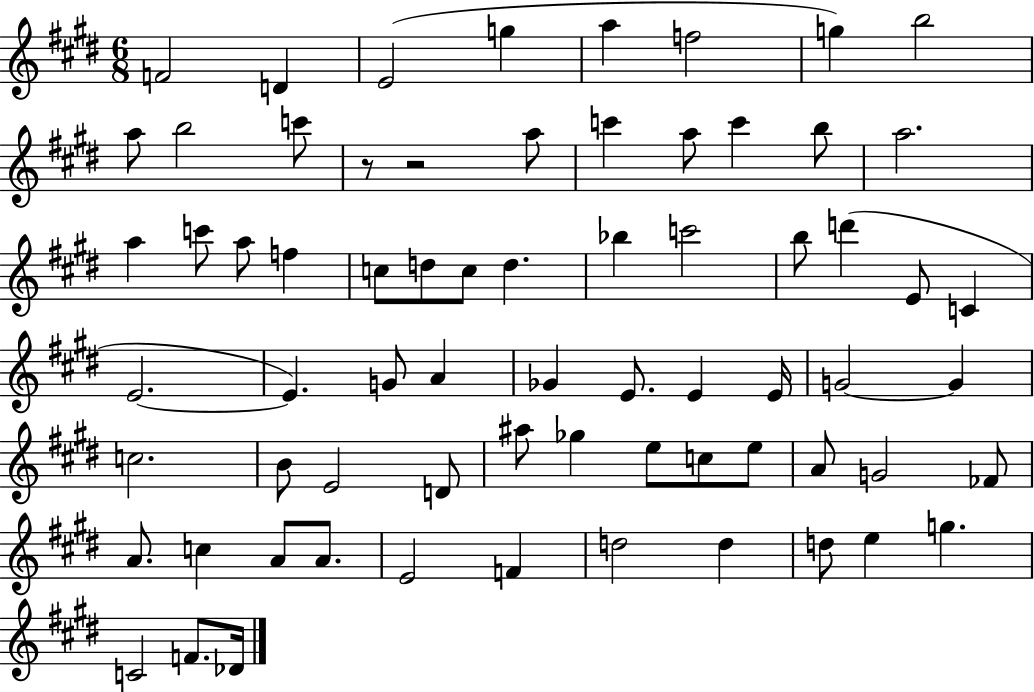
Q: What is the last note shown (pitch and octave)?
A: Db4